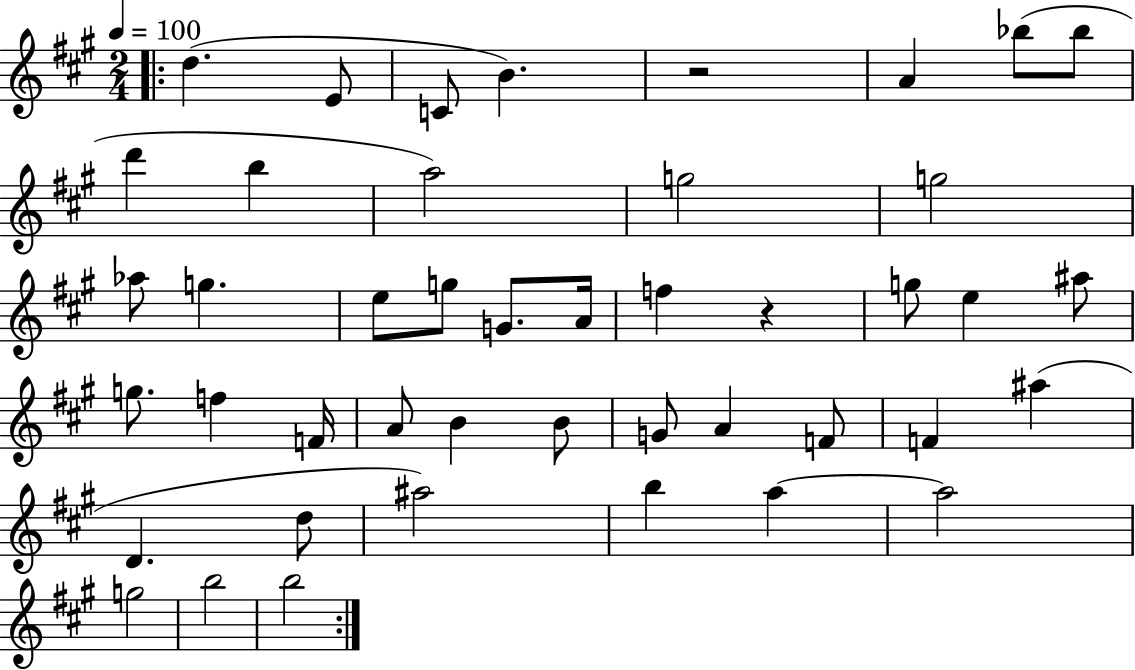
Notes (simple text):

D5/q. E4/e C4/e B4/q. R/h A4/q Bb5/e Bb5/e D6/q B5/q A5/h G5/h G5/h Ab5/e G5/q. E5/e G5/e G4/e. A4/s F5/q R/q G5/e E5/q A#5/e G5/e. F5/q F4/s A4/e B4/q B4/e G4/e A4/q F4/e F4/q A#5/q D4/q. D5/e A#5/h B5/q A5/q A5/h G5/h B5/h B5/h